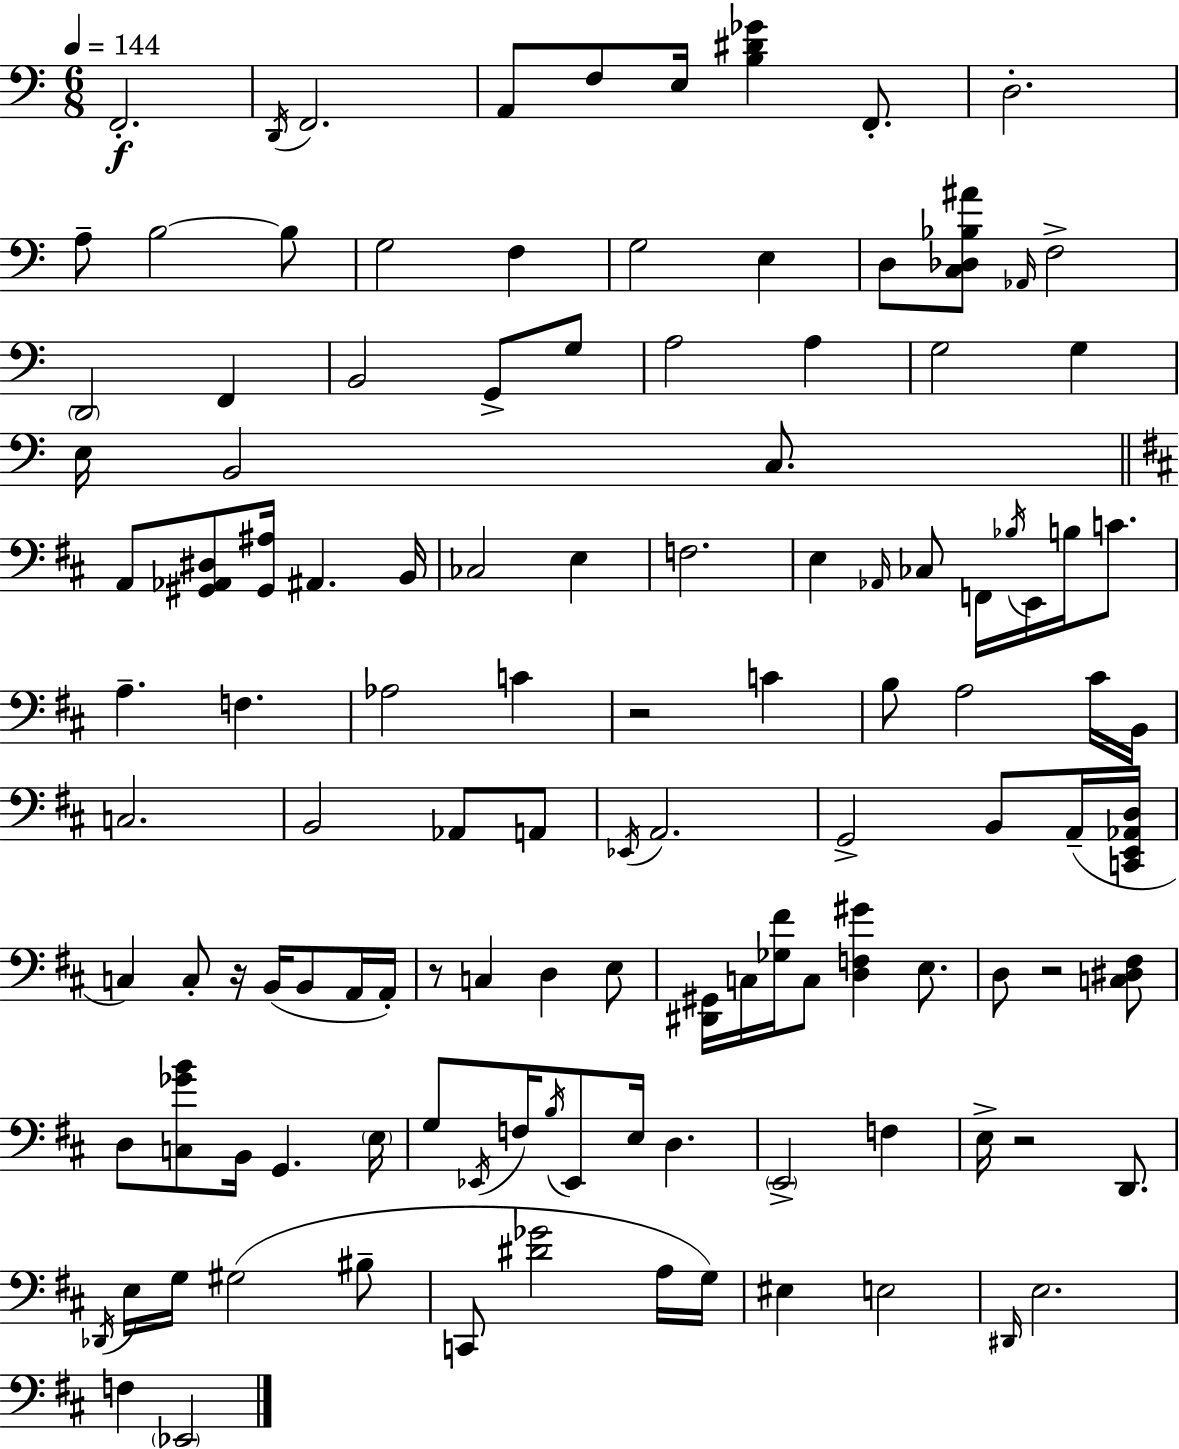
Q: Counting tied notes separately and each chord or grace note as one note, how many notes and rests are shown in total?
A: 120